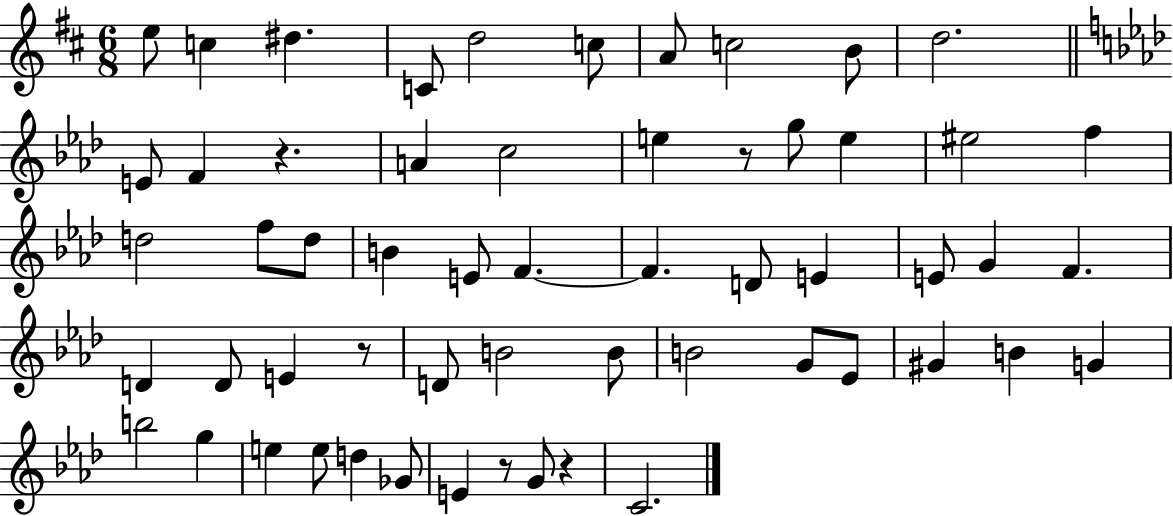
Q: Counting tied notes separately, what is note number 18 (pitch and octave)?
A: E#5